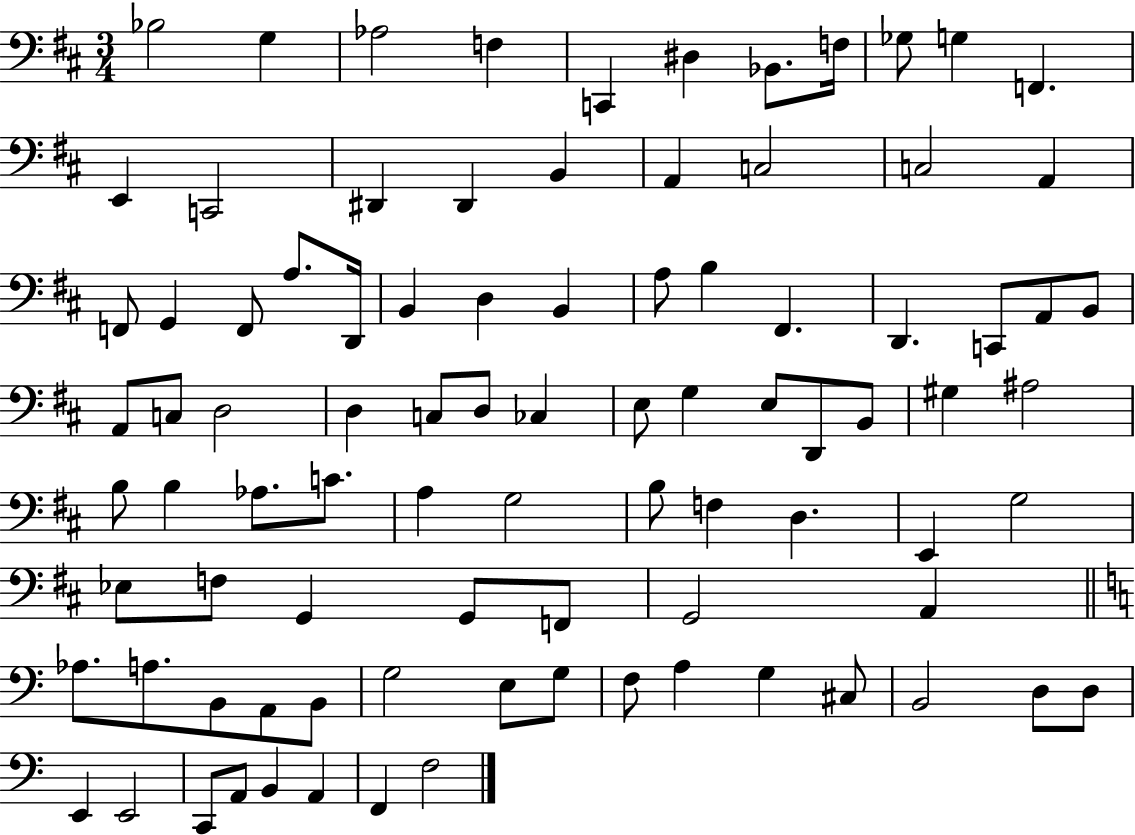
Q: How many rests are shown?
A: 0